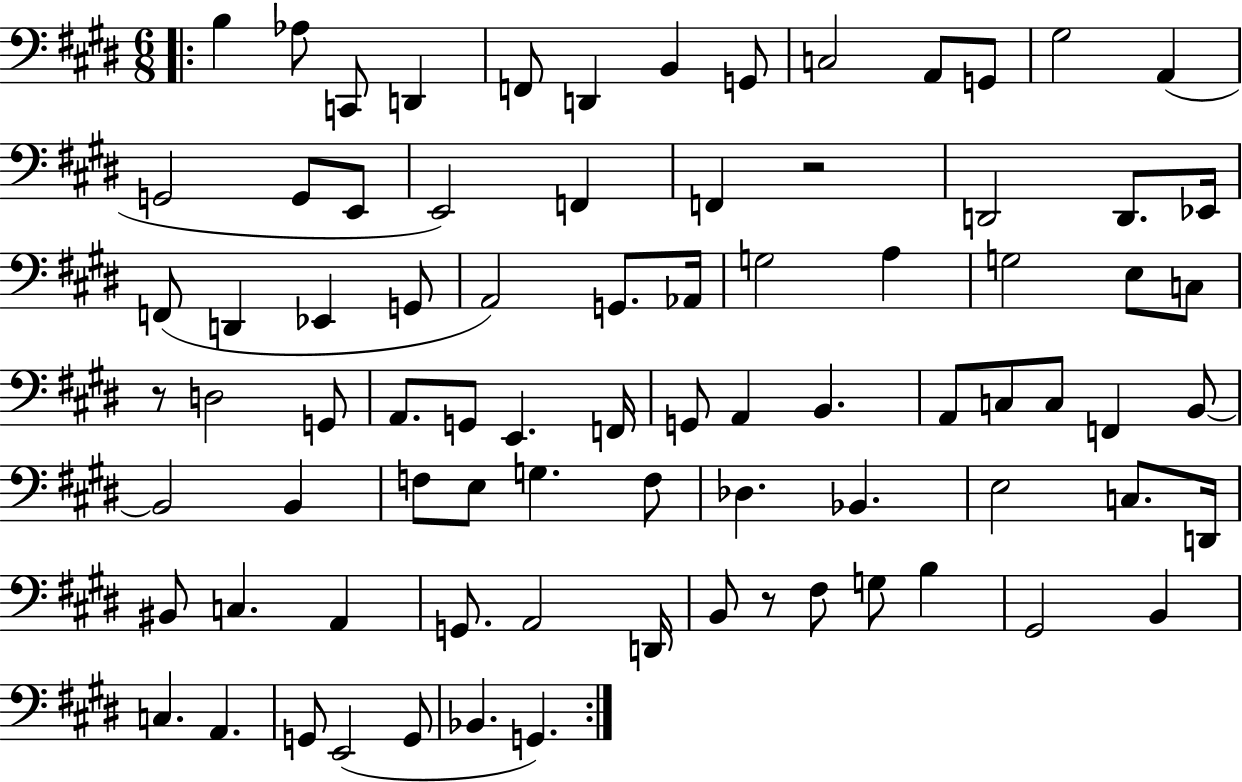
B3/q Ab3/e C2/e D2/q F2/e D2/q B2/q G2/e C3/h A2/e G2/e G#3/h A2/q G2/h G2/e E2/e E2/h F2/q F2/q R/h D2/h D2/e. Eb2/s F2/e D2/q Eb2/q G2/e A2/h G2/e. Ab2/s G3/h A3/q G3/h E3/e C3/e R/e D3/h G2/e A2/e. G2/e E2/q. F2/s G2/e A2/q B2/q. A2/e C3/e C3/e F2/q B2/e B2/h B2/q F3/e E3/e G3/q. F3/e Db3/q. Bb2/q. E3/h C3/e. D2/s B#2/e C3/q. A2/q G2/e. A2/h D2/s B2/e R/e F#3/e G3/e B3/q G#2/h B2/q C3/q. A2/q. G2/e E2/h G2/e Bb2/q. G2/q.